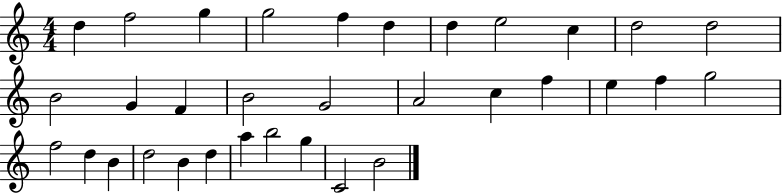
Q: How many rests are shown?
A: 0